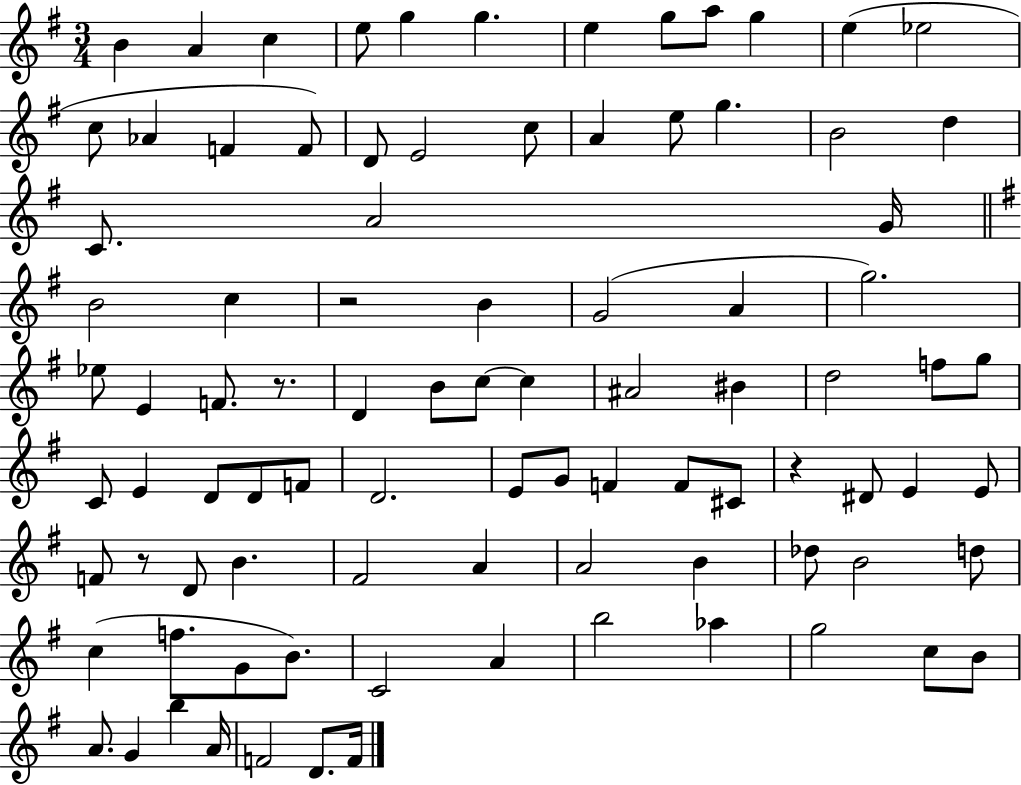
{
  \clef treble
  \numericTimeSignature
  \time 3/4
  \key g \major
  b'4 a'4 c''4 | e''8 g''4 g''4. | e''4 g''8 a''8 g''4 | e''4( ees''2 | \break c''8 aes'4 f'4 f'8) | d'8 e'2 c''8 | a'4 e''8 g''4. | b'2 d''4 | \break c'8. a'2 g'16 | \bar "||" \break \key g \major b'2 c''4 | r2 b'4 | g'2( a'4 | g''2.) | \break ees''8 e'4 f'8. r8. | d'4 b'8 c''8~ c''4 | ais'2 bis'4 | d''2 f''8 g''8 | \break c'8 e'4 d'8 d'8 f'8 | d'2. | e'8 g'8 f'4 f'8 cis'8 | r4 dis'8 e'4 e'8 | \break f'8 r8 d'8 b'4. | fis'2 a'4 | a'2 b'4 | des''8 b'2 d''8 | \break c''4( f''8. g'8 b'8.) | c'2 a'4 | b''2 aes''4 | g''2 c''8 b'8 | \break a'8. g'4 b''4 a'16 | f'2 d'8. f'16 | \bar "|."
}